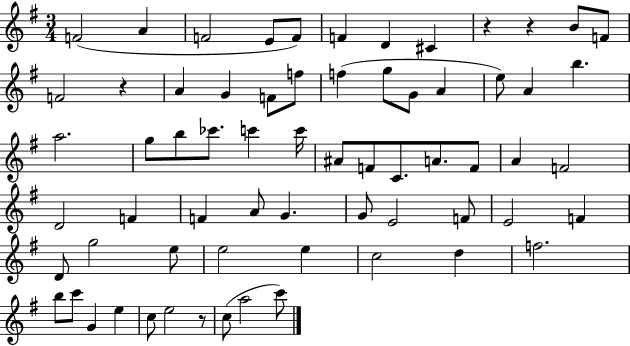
X:1
T:
M:3/4
L:1/8
K:G
(=F4 A2 | =F4 E =F) | =F2 D2 ^C2 | z2 z2 B =F |
=F4 z2 | A2 G2 =F =f | (=f2 g G A2 | e) A2 b3 |
a6 | g b _c'3/2 =c'2 =c'/2 | ^A =F C3/2 =A3/2 =F | A2 =F4 |
D4 =F2 | =F2 A G3 | G E4 =F | E4 =F2 |
D g4 e | e4 e2 | c4 d2 | =f6 |
b c' G2 e2 | c e4 z | (c a4 c') |]